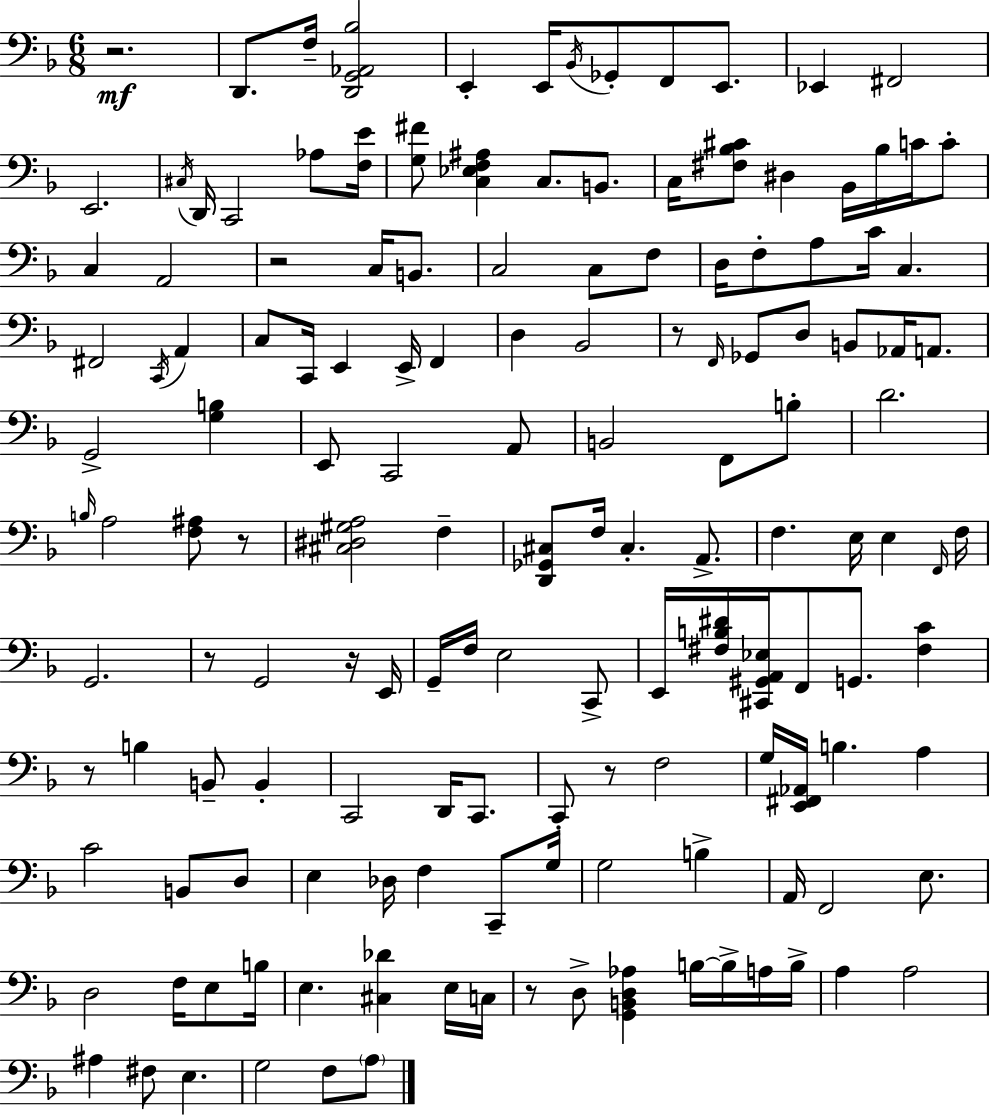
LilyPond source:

{
  \clef bass
  \numericTimeSignature
  \time 6/8
  \key f \major
  r2.\mf | d,8. f16-- <d, g, aes, bes>2 | e,4-. e,16 \acciaccatura { bes,16 } ges,8-. f,8 e,8. | ees,4 fis,2 | \break e,2. | \acciaccatura { cis16 } d,16 c,2 aes8 <f e'>16 | <g fis'>8 <c ees f ais>4 c8. b,8. | c16 <fis bes cis'>8 dis4 bes,16 bes16 c'16 c'8-. | \break c4 a,2 | r2 c16 b,8. | c2 c8 f8 | d16 f8-. a8 c'16 c4. | \break fis,2 \acciaccatura { c,16 } a,4 | c8 c,16 e,4 e,16-> f,4 | d4 bes,2 | r8 \grace { f,16 } ges,8 d8 b,8 aes,16 a,8. | \break g,2-> <g b>4 | e,8 c,2 a,8 | b,2 f,8 b8-. | d'2. | \break \grace { b16 } a2 <f ais>8 r8 | <cis dis gis a>2 f4-- | <d, ges, cis>8 f16 cis4.-. a,8.-> | f4. e16 e4 \grace { f,16 } f16 | \break g,2. | r8 g,2 r16 e,16 | g,16-- f16 e2 c,8-> | e,16 <fis b dis'>16 <cis, gis, a, ees>16 f,8 g,8. <fis c'>4 | \break r8 b4 b,8-- b,4-. | c,2 d,16 c,8. | c,8-. r8 f2 | g16 <e, fis, aes,>16 b4. a4 | \break c'2 b,8 d8 | e4 des16 f4 c,8-- g16 | g2 b4-> | a,16 f,2 e8. | \break d2 f16 e8 b16 | e4. <cis des'>4 e16 c16 | r8 d8-> <g, b, d aes>4 b16~ b16-> a16 b16-> | a4 a2 | \break ais4 fis8 e4. | g2 f8 \parenthesize a8 | \bar "|."
}